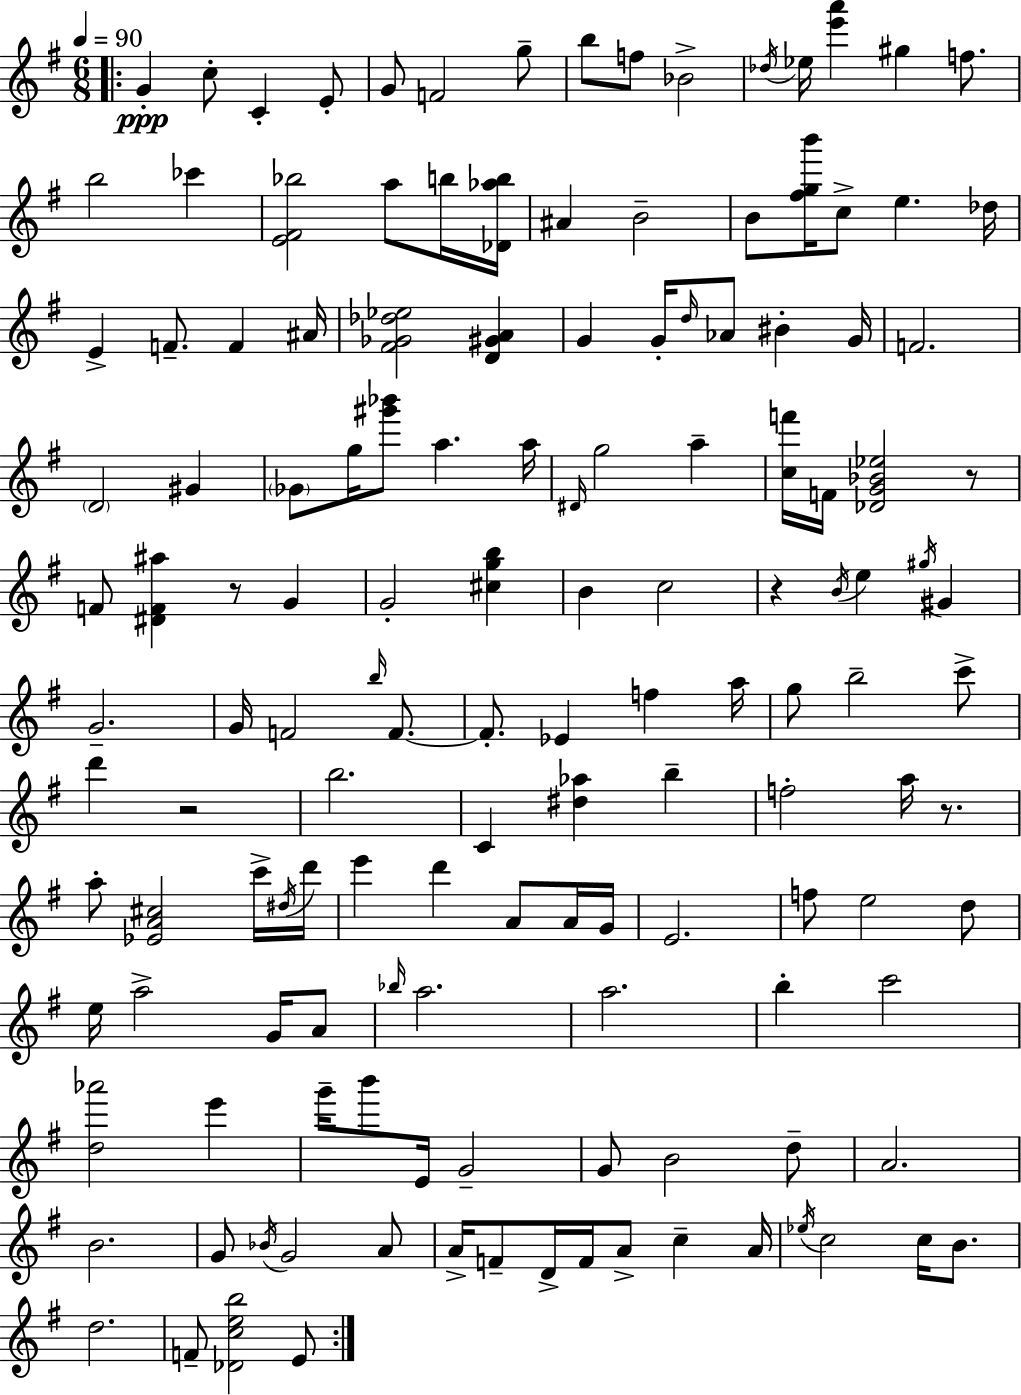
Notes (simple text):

G4/q C5/e C4/q E4/e G4/e F4/h G5/e B5/e F5/e Bb4/h {Db5/s} Eb5/s [E6,A6]/q G#5/q F5/e. B5/h Cb6/q [E4,F#4,Bb5]/h A5/e B5/s [Db4,Ab5,B5]/s A#4/q B4/h B4/e [F#5,G5,B6]/s C5/e E5/q. Db5/s E4/q F4/e. F4/q A#4/s [F#4,Gb4,Db5,Eb5]/h [D4,G#4,A4]/q G4/q G4/s {D5/s} Ab4/e B#4/q G4/s F4/h. D4/h G#4/q Gb4/e G5/s [G#6,Bb6]/e A5/q. A5/s {D#4/s} G5/h A5/q [C5,F6]/s F4/s [Db4,G4,Bb4,Eb5]/h R/e F4/e [D#4,F4,A#5]/q R/e G4/q G4/h [C#5,G5,B5]/q B4/q C5/h R/q {B4/s} E5/q {G#5/s} G#4/q G4/h. G4/s F4/h {B5/s} F4/e. F4/e. Eb4/q F5/q A5/s G5/e B5/h C6/e D6/q R/h B5/h. C4/q [D#5,Ab5]/q B5/q F5/h A5/s R/e. A5/e [Eb4,A4,C#5]/h C6/s {D#5/s} D6/s E6/q D6/q A4/e A4/s G4/s E4/h. F5/e E5/h D5/e E5/s A5/h G4/s A4/e {Bb5/s} A5/h. A5/h. B5/q C6/h [D5,Ab6]/h E6/q G6/s B6/e E4/s G4/h G4/e B4/h D5/e A4/h. B4/h. G4/e {Bb4/s} G4/h A4/e A4/s F4/e D4/s F4/s A4/e C5/q A4/s {Eb5/s} C5/h C5/s B4/e. D5/h. F4/e [Db4,C5,E5,B5]/h E4/e